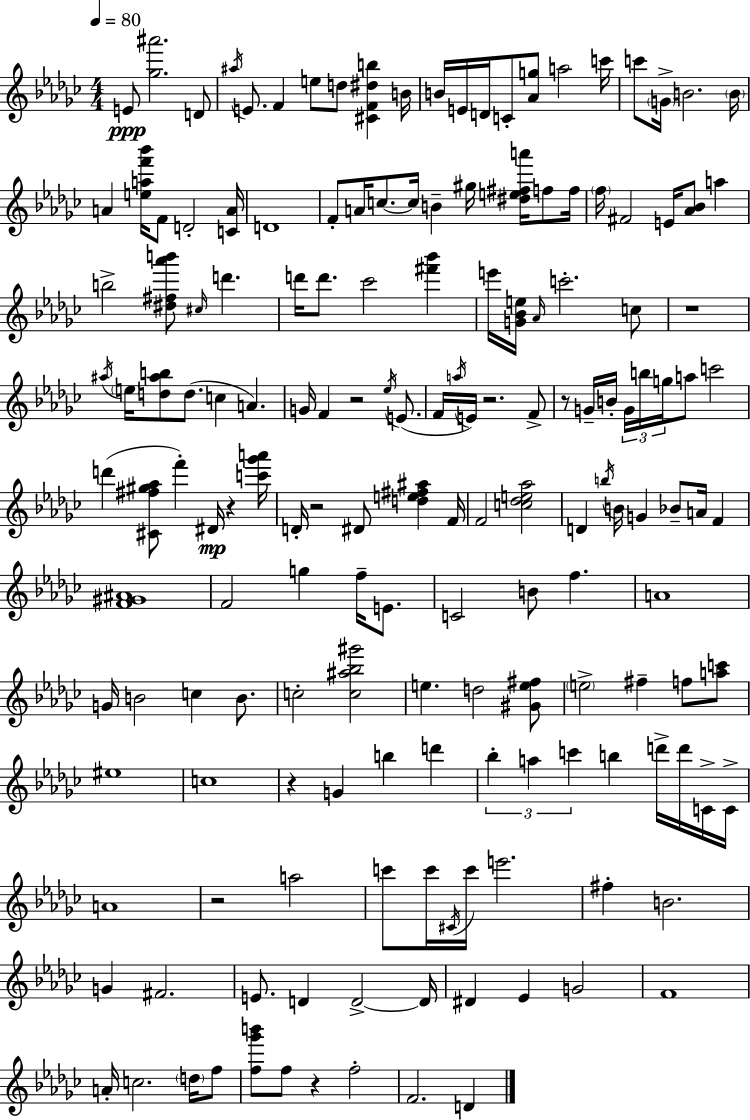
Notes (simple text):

E4/e [Gb5,A#6]/h. D4/e {A#5/s} E4/e. F4/q E5/e D5/e [C#4,F4,D#5,B5]/q B4/s B4/s E4/s D4/s C4/e [Ab4,G5]/e A5/h C6/s C6/e G4/s B4/h. B4/s A4/q [E5,A5,F6,Bb6]/s F4/e D4/h [C4,A4]/s D4/w F4/e A4/s C5/e. C5/s B4/q G#5/s [D#5,E5,F#5,A6]/s F5/e F5/s F5/s F#4/h E4/s [Ab4,Bb4]/e A5/q B5/h [D#5,F#5,Ab6,B6]/e {C#5/s} D6/q. D6/s D6/e. Cb6/h [F#6,Bb6]/q E6/s [G4,Bb4,E5]/s {Ab4/s} C6/h. C5/e R/w {A#5/s} E5/s [D5,A#5,B5]/e D5/e. C5/q A4/q. G4/s F4/q R/h {Eb5/s} E4/e. F4/s {A5/s} E4/s R/h. F4/e R/e G4/s B4/s 3(G4/s B5/s G5/s) A5/e C6/h D6/q [C#4,F#5,G#5,Ab5]/e F6/q D#4/s R/q [C6,Gb6,A6]/s D4/s R/h D#4/e [D5,E5,F#5,A#5]/q F4/s F4/h [C5,Db5,E5,Ab5]/h D4/q {B5/s} B4/s G4/q Bb4/e A4/s F4/q [F4,G#4,A#4]/w F4/h G5/q F5/s E4/e. C4/h B4/e F5/q. A4/w G4/s B4/h C5/q B4/e. C5/h [C5,A#5,Bb5,G#6]/h E5/q. D5/h [G#4,E5,F#5]/e E5/h F#5/q F5/e [A5,C6]/e E#5/w C5/w R/q G4/q B5/q D6/q 3(Bb5/q A5/q C6/q) B5/q D6/s D6/s C4/s C4/s A4/w R/h A5/h C6/e C6/s {C#4/s} C6/s E6/h. F#5/q B4/h. G4/q F#4/h. E4/e. D4/q D4/h D4/s D#4/q Eb4/q G4/h F4/w A4/s C5/h. D5/s F5/e [F5,Gb6,B6]/e F5/e R/q F5/h F4/h. D4/q